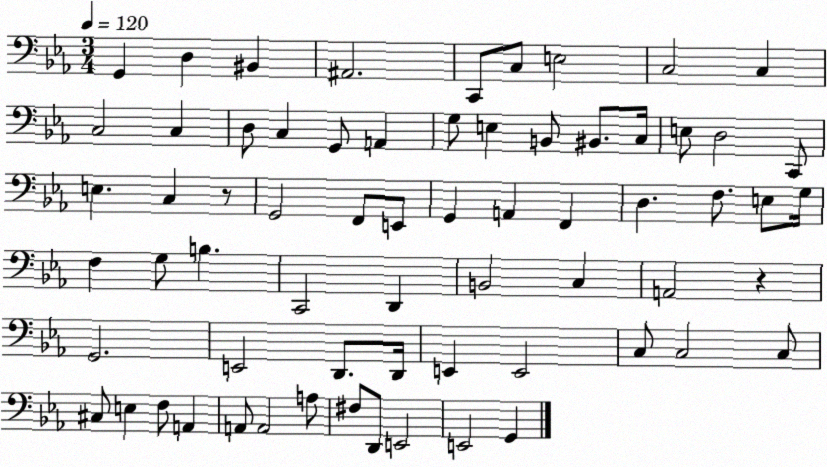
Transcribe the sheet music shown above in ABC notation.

X:1
T:
M:3/4
L:1/8
Q:1/4=120
K:Eb clef=bass
G,,2 D,2 ^B,,2 | ^A,,6 | C,, C, =E,4 | C,4 C,2 |
C,4 C,2 | D, C,2 G,, =A,,2 | G, =E,2 =B,, ^B,,3/2 C,/2 | =E, D,4 C,, |
=E,3 C,2 z | G,,4 F,, =E,, | G,,2 =A,,2 F,,2 | D,3 F,3/2 =E, G,/2 |
F,2 G, =B,3 | C,,4 D,,2 | =B,,4 C,2 | =A,,4 z2 |
G,,6 | =E,,4 D,,3/2 D,,/2 | =E,,2 =E,,4 | C, C,4 C, |
^C, =E,2 F, =A,,2 | =A,, =A,,4 =A, | ^F, D,, =E,,4 | =E,,4 G,,2 |]